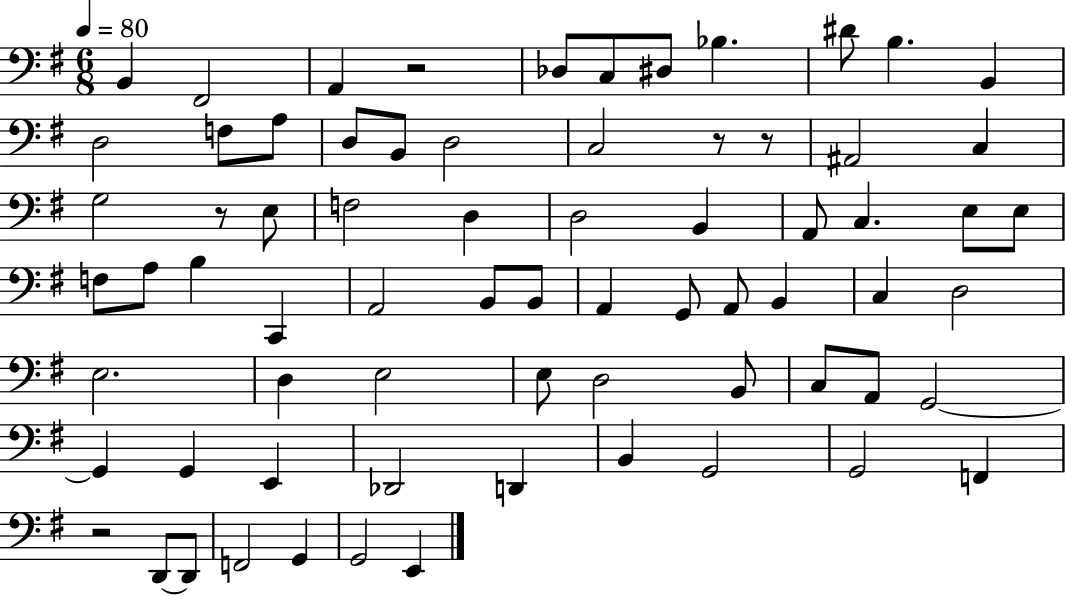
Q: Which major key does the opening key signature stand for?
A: G major